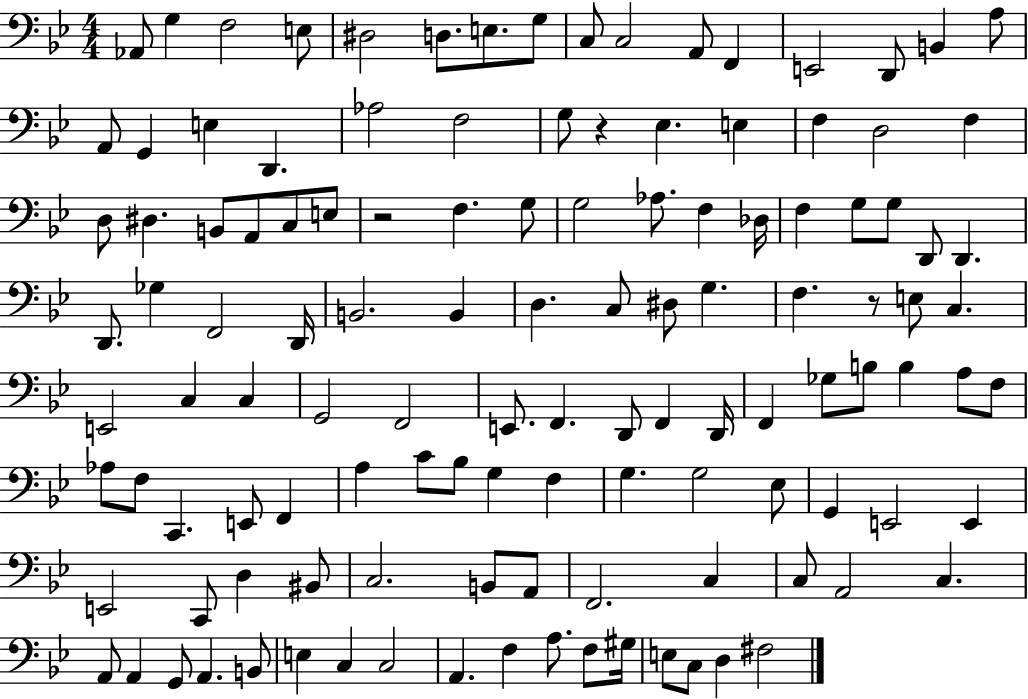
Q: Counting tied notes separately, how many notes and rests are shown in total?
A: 122